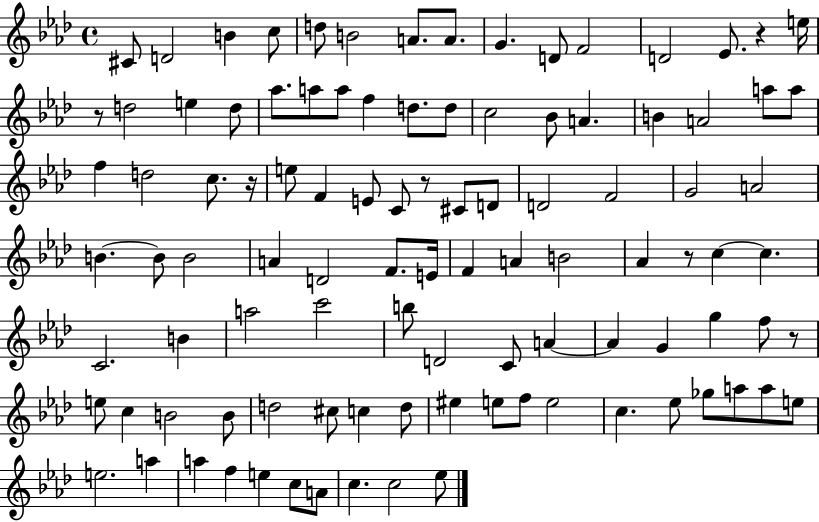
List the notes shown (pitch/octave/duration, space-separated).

C#4/e D4/h B4/q C5/e D5/e B4/h A4/e. A4/e. G4/q. D4/e F4/h D4/h Eb4/e. R/q E5/s R/e D5/h E5/q D5/e Ab5/e. A5/e A5/e F5/q D5/e. D5/e C5/h Bb4/e A4/q. B4/q A4/h A5/e A5/e F5/q D5/h C5/e. R/s E5/e F4/q E4/e C4/e R/e C#4/e D4/e D4/h F4/h G4/h A4/h B4/q. B4/e B4/h A4/q D4/h F4/e. E4/s F4/q A4/q B4/h Ab4/q R/e C5/q C5/q. C4/h. B4/q A5/h C6/h B5/e D4/h C4/e A4/q A4/q G4/q G5/q F5/e R/e E5/e C5/q B4/h B4/e D5/h C#5/e C5/q D5/e E#5/q E5/e F5/e E5/h C5/q. Eb5/e Gb5/e A5/e A5/e E5/e E5/h. A5/q A5/q F5/q E5/q C5/e A4/e C5/q. C5/h Eb5/e